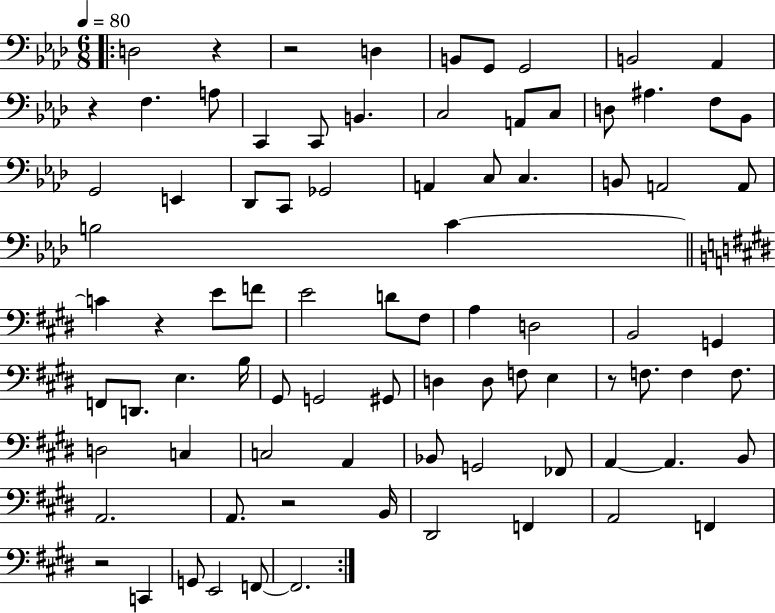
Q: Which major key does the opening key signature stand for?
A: Ab major